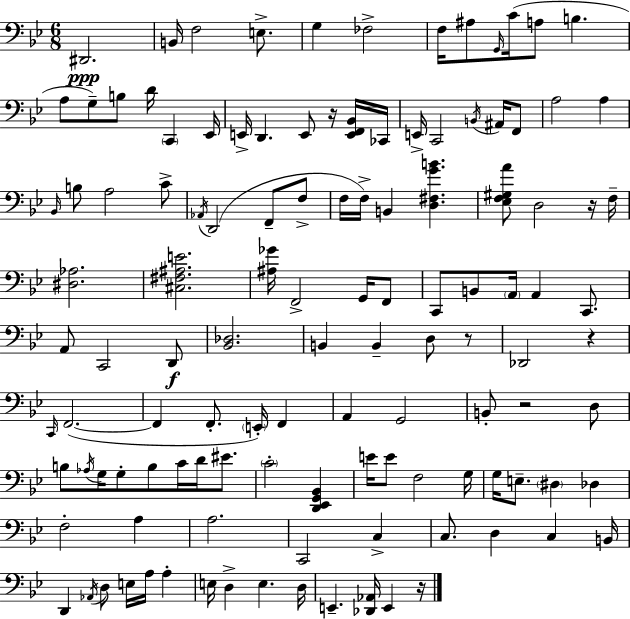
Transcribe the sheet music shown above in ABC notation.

X:1
T:
M:6/8
L:1/8
K:Bb clef=bass
!ppp!^D,,6 | =B,,/2 F,4 !accent!=E,3/2 | G,2 !accent!_F,4 | F,/2 ^A, {G,,/2} (C/2 =A, =B,3 |
A, !tenuto!G,) =B, D/2 C,,2 E,,/2 | !accent!=E,,/2 D,,3 =E,, z/2 [=E,,F,,B,,]/2 _C,,/2 | !accent!=E,,/2 C,,4 {/=B,,/2} ^A,,/2 F,, | A,4 A,2 |
{B,,/2} =B, A,4 !accent!C | {/_A,,/2} (D,,4 !tenuto!F,, !accent!F, | F,/2 !accent!F,/2) =B,,2 [D,^F,G=B]3 | [E,F,^G,A] D,4 z/2 !tenuto!F,/2 |
[^D,_A,]6 | [^C,^F,^A,=E]6 | [^A,_G]/2 !accent!F,,4 =G,,/2 F,, | C,, =B,, A,,/2 A,,2 C,,3/2 |
A,, C,,4 !f!D,, | [B,,_D,]6 | =B,,2 !tenuto!=B,,2 D, z | _D,,4 z2 |
{C,,/2} (F,,6- | F,,2 .F,,3/2 .=E,,/2) F,,2 | A,,2 G,,4 | .=B,, z4 D, |
=B, {/_A,/2} G,/2 .G, =B, C/2 D/2 ^E3/2 | .C4 [D,,E,,G,,B,,]2 | =E/2 =E F,4 G,/2 | G,/2 !tenuto!=E,3/2 ^D,2 _D,2 |
.F,4 A,2 | A,6 | C,,4 !accent!C,2 | C,3/2 D,2 C,2 =B,,/2 |
D,,2 {/_A,,/2} D, =E,/2 =A,/2 .=A,2 | =E,/2 !accent!D,2 =E,3 D,/2 | !tenuto!=E,,3 [_D,,_A,,]/2 =E,,2 z/2 |]